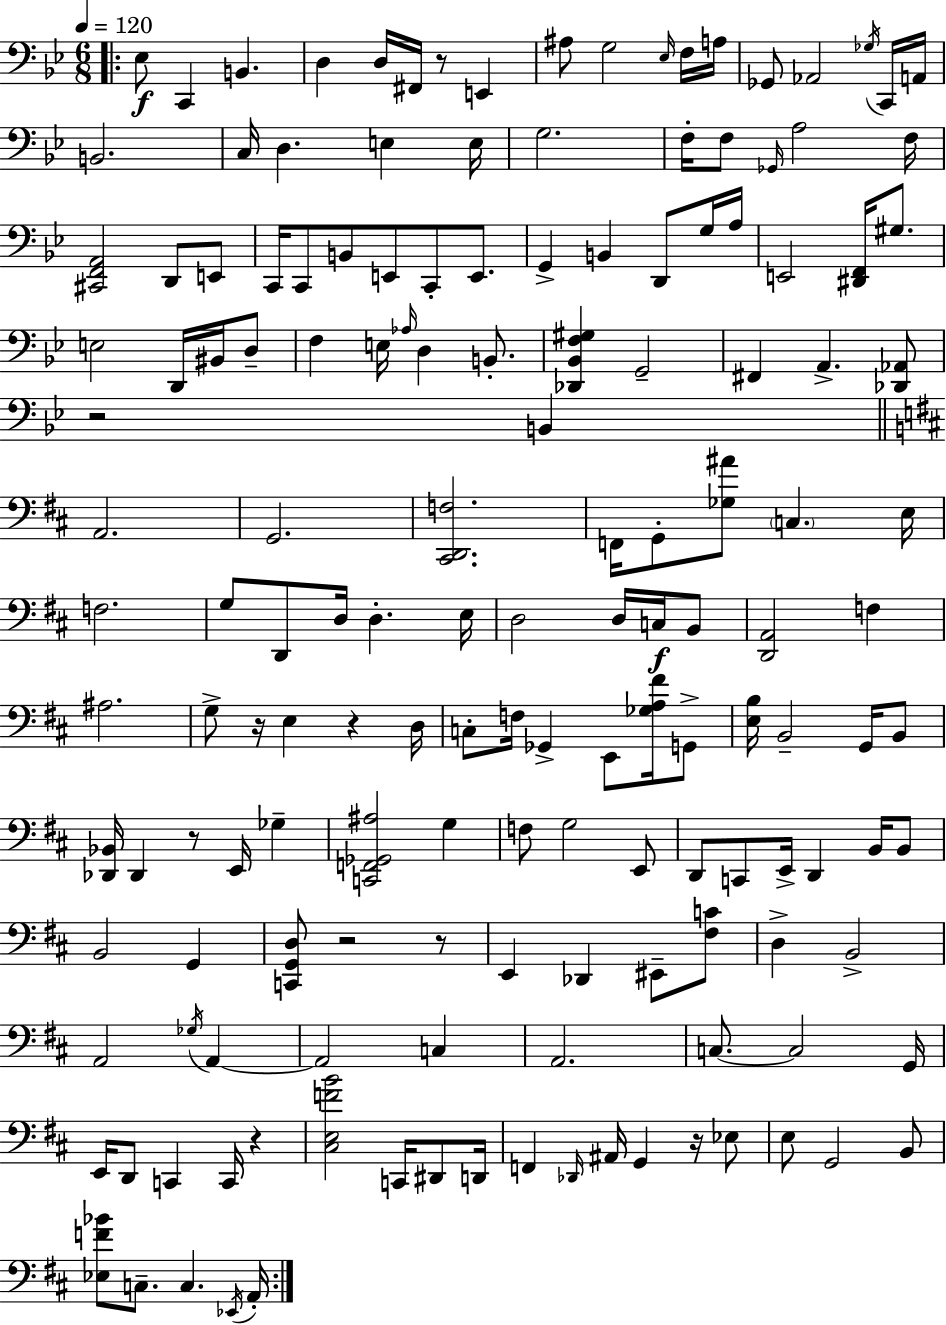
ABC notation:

X:1
T:
M:6/8
L:1/8
Q:1/4=120
K:Gm clef=bass
|: !f!E, C,,2 =B,,3 | D,2 D,/2 ^F,,/2 z =E,,2 | ^A, G,4 {E,/2} F,/2 =A,/2 | _G,, _A,,4 {/_G,/2} C,,/2 =A,,/2 |
=B,,6 | C,/2 D,3 =E,2 =E,/2 | G,6 | .F,/2 F, {_G,,/2} A,4 F,/2 |
[^C,,F,,A,,]4 D,, =E,, | C,,/2 C,, =B,, =E,, .C,, =E,,3/2 | !accent!G,,2 =B,,2 D,, G,/2 A,/2 | =E,,4 [^D,,F,,]/2 ^G,3/2 |
=E,4 D,,/2 ^B,,/2 !tenuto!D, | F,2 =E,/2 {_A,/2} D,2 .=B,,3/2 | [_D,,B,,F,^G,]2 !tenuto!=G,,4 | ^F,,2 !accent!A,,3 [_D,,_A,,] |
z4 =B,,2 ||
K:D clef=bass
A,,6 | G,,6 | [C,,D,,=F,]6 | =F,,/2 .G,, [_G,^A] =C,3 E,/2 |
=F,6 | G, D,, D,/2 .D,3 E,/2 | D,4 D,/2 !f!=C,/2 B,, | [D,,A,,]4 =F,2 |
^A,6 | !accent!G, z/2 E,2 z2 D,/2 | .=C, =F,/2 !accent!_G,,2 E,, [_G,A,^F]/2 !accent!=G,, | [E,B,]/2 !tenuto!B,,4 G,,/2 B,, |
[_D,,_B,,]/2 _D,,2 z E,,/2 !tenuto!_G,2 | [=C,,=F,,_G,,^A,]4 =G,2 | =F, G,4 E,, | D,, =C,, !accent!E,,/2 D,,2 B,,/2 B,, |
B,,4 G,,2 | [=C,,G,,D,] z4 z | E,,2 _D,,2 !tenuto!^E,, [F,=C] | !accent!D,2 !accent!B,,4 |
A,,4 {/_G,/2} A,,2- | A,,4 =C,2 | A,,6 | =C,3/2- =C,4 G,,/2 |
E,,/2 D,, =C,,2 =C,,/2 z2 | [C,E,=FB]4 =C,,/2 ^D,, =D,,/2 | =F,,2 {_D,,/2} ^A,,/2 G,,2 z/2 _E, | E, G,,4 B,, |
[_E,=F_B] !tenuto!=C,3/2 =C,3 {/_E,,/2} .A,,/2 :|